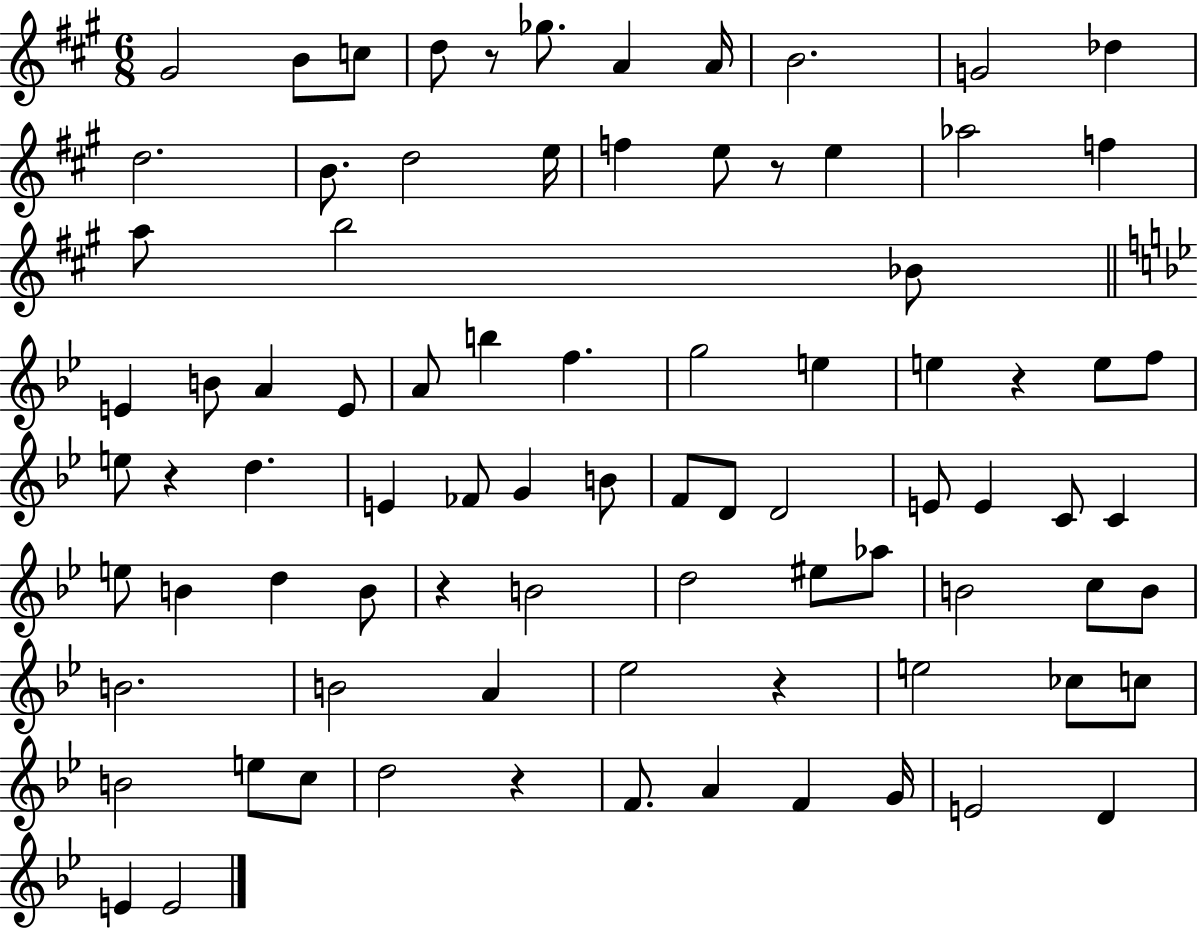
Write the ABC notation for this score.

X:1
T:
M:6/8
L:1/8
K:A
G4 B =c | d z _g3/2 A2 A/2 | B6 | =G4 _d2 |
d6 | B3/2 d4 e/2 | =f2 e z e2 | _a4 =f2 |
a b4 _B ||
K:Bb
=E2 =B A2 =E | A =b2 f3 | g4 =e2 | =e2 z2 =e f |
=e z2 d3 | =E2 _F G2 =B | F D D4 | =E =E2 C C2 |
=e =B2 d2 =B | z2 =B4 | d4 ^e _a | =B4 c =B |
=B6 | =B4 A2 | e4 z2 | =e4 _c =c |
=B4 =e c | d4 z2 | F3/2 A2 F2 G/2 | =E4 D2 |
=E2 =E4 |]